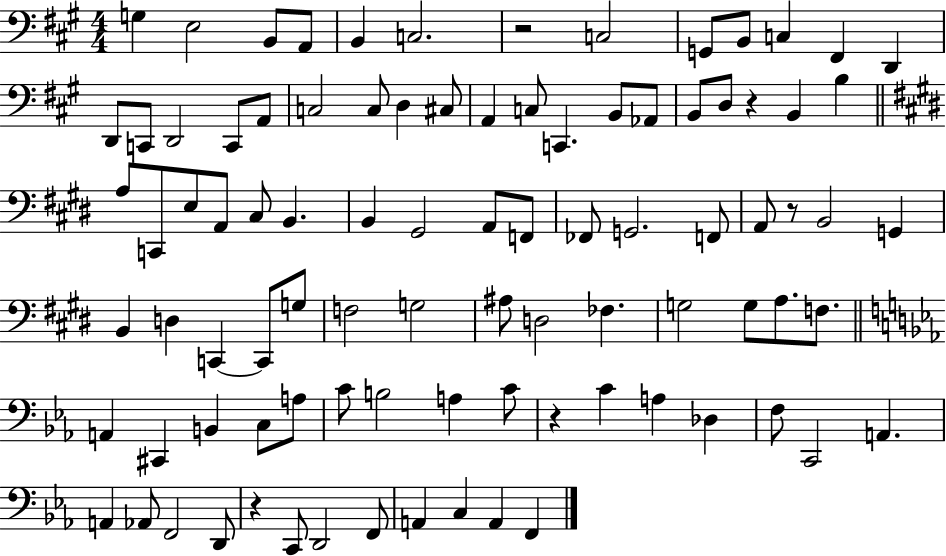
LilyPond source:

{
  \clef bass
  \numericTimeSignature
  \time 4/4
  \key a \major
  g4 e2 b,8 a,8 | b,4 c2. | r2 c2 | g,8 b,8 c4 fis,4 d,4 | \break d,8 c,8 d,2 c,8 a,8 | c2 c8 d4 cis8 | a,4 c8 c,4. b,8 aes,8 | b,8 d8 r4 b,4 b4 | \break \bar "||" \break \key e \major a8 c,8 e8 a,8 cis8 b,4. | b,4 gis,2 a,8 f,8 | fes,8 g,2. f,8 | a,8 r8 b,2 g,4 | \break b,4 d4 c,4~ c,8 g8 | f2 g2 | ais8 d2 fes4. | g2 g8 a8. f8. | \break \bar "||" \break \key ees \major a,4 cis,4 b,4 c8 a8 | c'8 b2 a4 c'8 | r4 c'4 a4 des4 | f8 c,2 a,4. | \break a,4 aes,8 f,2 d,8 | r4 c,8 d,2 f,8 | a,4 c4 a,4 f,4 | \bar "|."
}